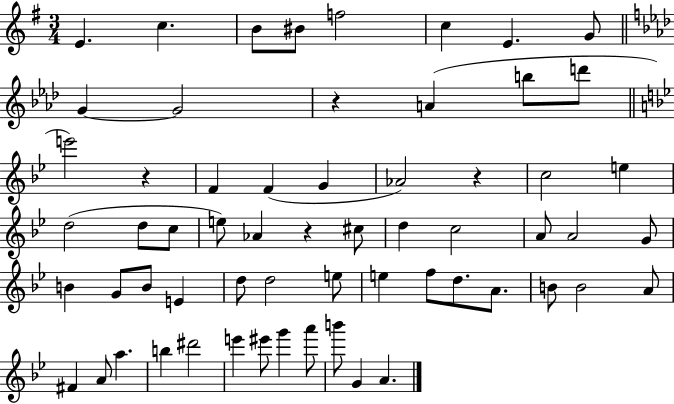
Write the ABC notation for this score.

X:1
T:
M:3/4
L:1/8
K:G
E3 c3 | B ^B =f4 | c2 E3 G ||
K:Ab
G2- G4 | z2 (=A2 =b =d' ||
K:Bb
=e'4) z2 | F2 (F2 G2 | _A4) z2 | c4 =e2 |
(d4 d c | =e) _A2 z2 ^c | d2 c4 | A A4 G |
=B2 G =B =E2 | d d4 =e | =e2 f d3/2 A3/2 | =B =B4 A |
^F2 A a3 | =b2 ^d'4 | =e'2 ^e' g'2 a' | =b' G2 A3 |]